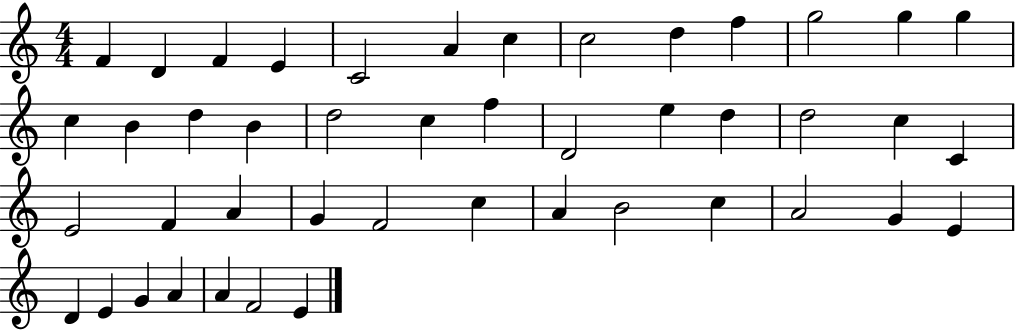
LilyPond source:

{
  \clef treble
  \numericTimeSignature
  \time 4/4
  \key c \major
  f'4 d'4 f'4 e'4 | c'2 a'4 c''4 | c''2 d''4 f''4 | g''2 g''4 g''4 | \break c''4 b'4 d''4 b'4 | d''2 c''4 f''4 | d'2 e''4 d''4 | d''2 c''4 c'4 | \break e'2 f'4 a'4 | g'4 f'2 c''4 | a'4 b'2 c''4 | a'2 g'4 e'4 | \break d'4 e'4 g'4 a'4 | a'4 f'2 e'4 | \bar "|."
}